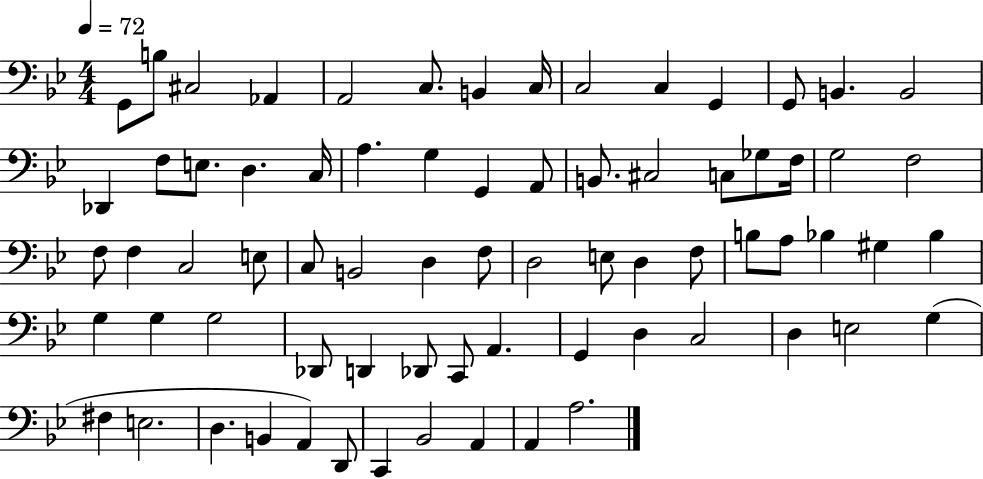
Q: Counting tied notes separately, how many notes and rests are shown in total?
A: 72